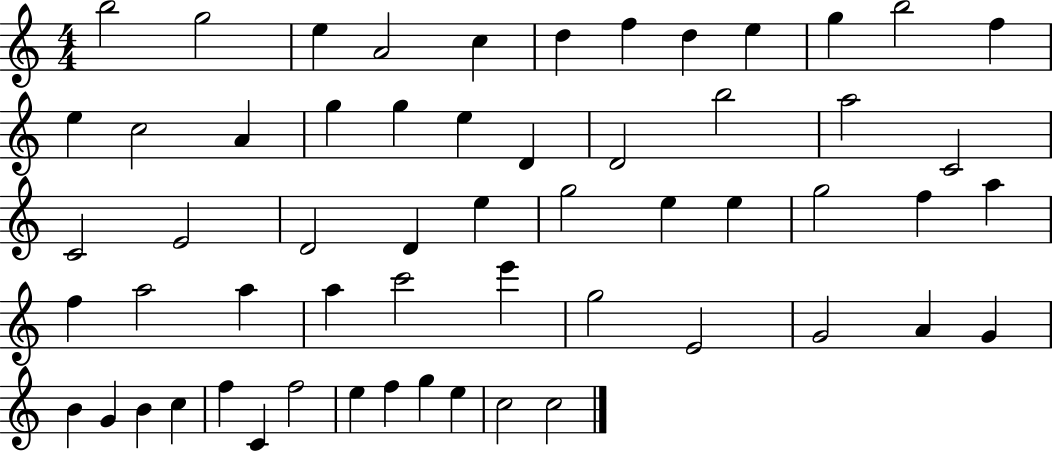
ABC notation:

X:1
T:
M:4/4
L:1/8
K:C
b4 g4 | e2 A4 c2 | d2 f2 d2 e2 | g2 b4 f2 |
e2 c4 A2 | g2 g2 e2 D2 | D4 b4 | a4 C4 |
C4 E4 | D4 D2 e2 | g4 e2 e2 | g4 f2 a2 |
f2 a4 a2 | a2 c'4 e'2 | g4 E4 | G4 A2 G2 |
B2 G2 B2 c2 | f2 C2 f4 | e2 f2 g2 e2 | c4 c4 |]